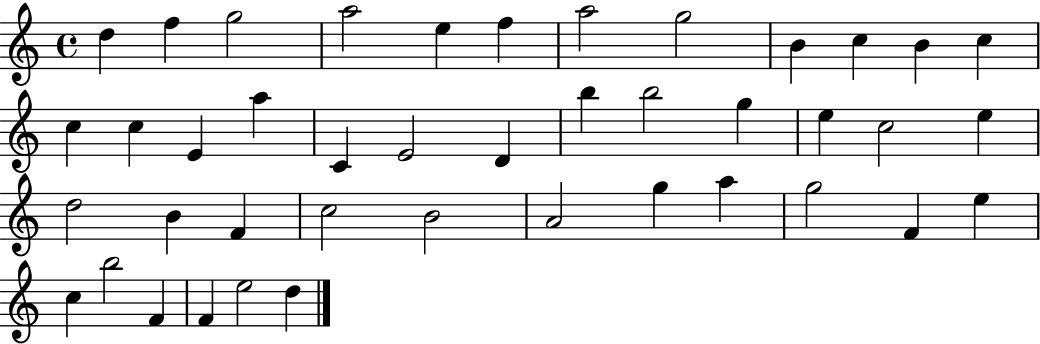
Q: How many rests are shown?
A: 0